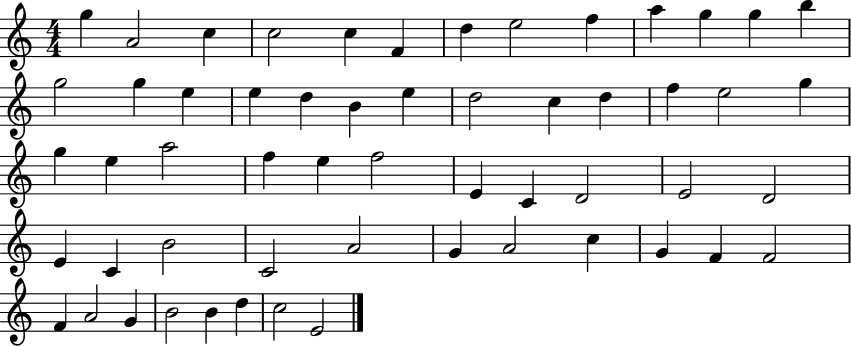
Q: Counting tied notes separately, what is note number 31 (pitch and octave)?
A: E5